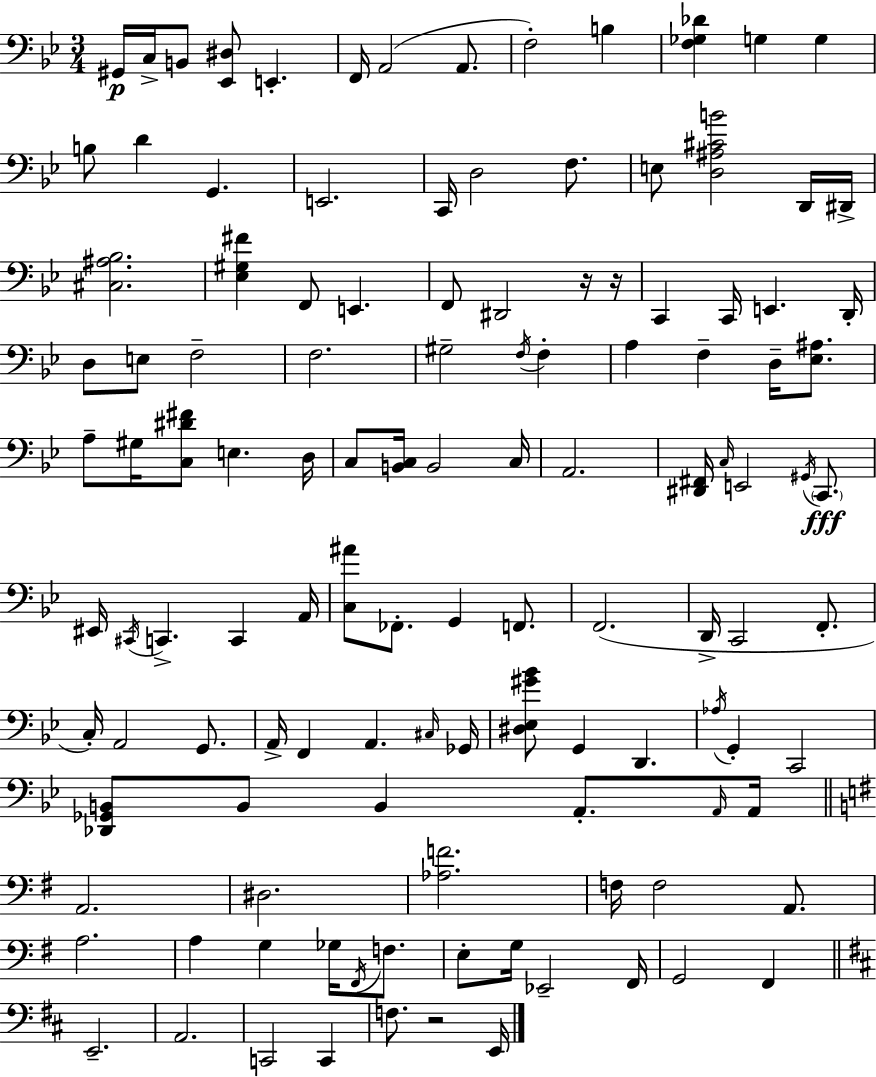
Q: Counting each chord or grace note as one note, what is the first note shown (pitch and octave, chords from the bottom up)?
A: G#2